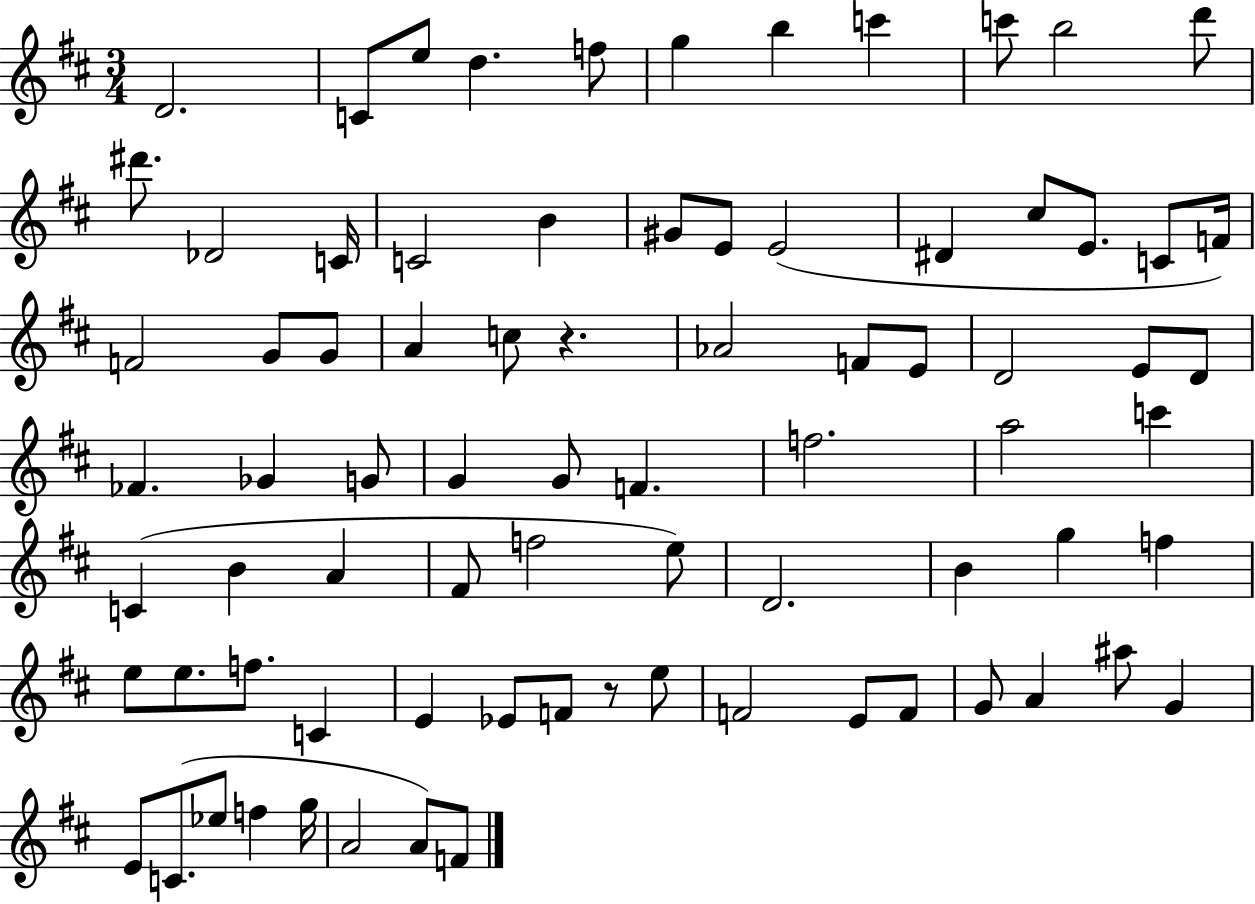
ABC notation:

X:1
T:
M:3/4
L:1/8
K:D
D6 | =C e d3 =f | g2 b2 =c'2 | =c' b4 d' |
^d'3/2 _D4 =C/2 | =C4 B2 | ^G E (E4 | ^D2 c E3/2 =C =F/2) |
=F4 G G | A2 =c z3 | _A4 =F E | D4 E D |
_F3 _G2 =G | G2 G =F3 | =f6 | a4 =c'2 |
(=C2 B2 A2 | F =f4 e) | D6 | B2 g2 =f2 |
e e3/2 =f3/2 =C2 | E2 _E =F z =e | =F4 E =F | G A2 ^a G2 |
E (=C3/2 _e =f2 g/2 | A4 A) =F |]